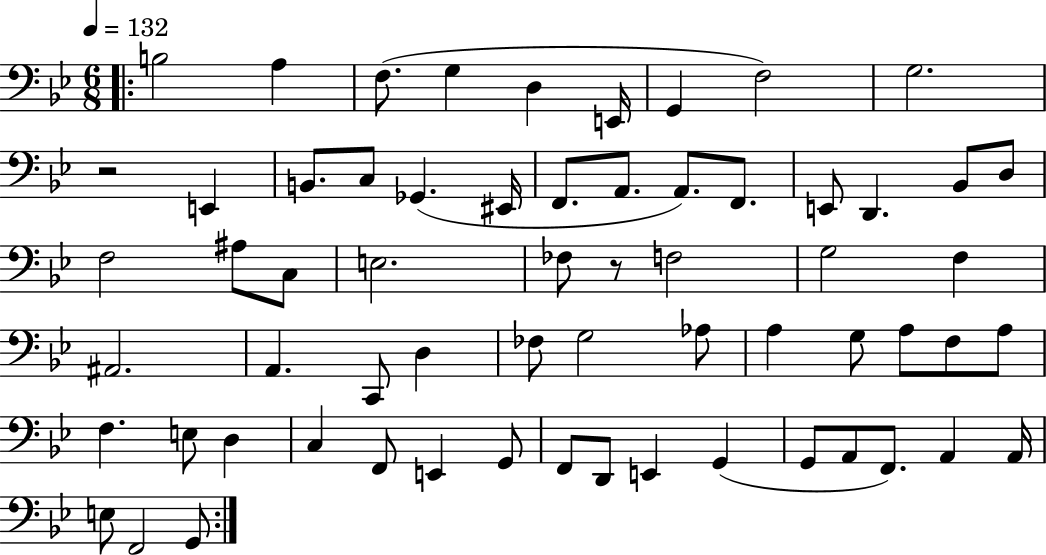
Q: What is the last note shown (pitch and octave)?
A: G2